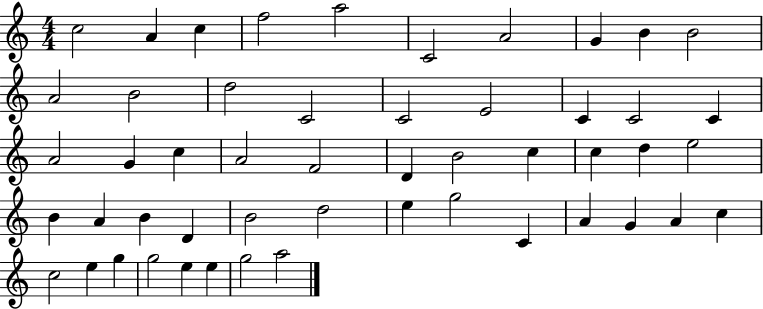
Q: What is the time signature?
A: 4/4